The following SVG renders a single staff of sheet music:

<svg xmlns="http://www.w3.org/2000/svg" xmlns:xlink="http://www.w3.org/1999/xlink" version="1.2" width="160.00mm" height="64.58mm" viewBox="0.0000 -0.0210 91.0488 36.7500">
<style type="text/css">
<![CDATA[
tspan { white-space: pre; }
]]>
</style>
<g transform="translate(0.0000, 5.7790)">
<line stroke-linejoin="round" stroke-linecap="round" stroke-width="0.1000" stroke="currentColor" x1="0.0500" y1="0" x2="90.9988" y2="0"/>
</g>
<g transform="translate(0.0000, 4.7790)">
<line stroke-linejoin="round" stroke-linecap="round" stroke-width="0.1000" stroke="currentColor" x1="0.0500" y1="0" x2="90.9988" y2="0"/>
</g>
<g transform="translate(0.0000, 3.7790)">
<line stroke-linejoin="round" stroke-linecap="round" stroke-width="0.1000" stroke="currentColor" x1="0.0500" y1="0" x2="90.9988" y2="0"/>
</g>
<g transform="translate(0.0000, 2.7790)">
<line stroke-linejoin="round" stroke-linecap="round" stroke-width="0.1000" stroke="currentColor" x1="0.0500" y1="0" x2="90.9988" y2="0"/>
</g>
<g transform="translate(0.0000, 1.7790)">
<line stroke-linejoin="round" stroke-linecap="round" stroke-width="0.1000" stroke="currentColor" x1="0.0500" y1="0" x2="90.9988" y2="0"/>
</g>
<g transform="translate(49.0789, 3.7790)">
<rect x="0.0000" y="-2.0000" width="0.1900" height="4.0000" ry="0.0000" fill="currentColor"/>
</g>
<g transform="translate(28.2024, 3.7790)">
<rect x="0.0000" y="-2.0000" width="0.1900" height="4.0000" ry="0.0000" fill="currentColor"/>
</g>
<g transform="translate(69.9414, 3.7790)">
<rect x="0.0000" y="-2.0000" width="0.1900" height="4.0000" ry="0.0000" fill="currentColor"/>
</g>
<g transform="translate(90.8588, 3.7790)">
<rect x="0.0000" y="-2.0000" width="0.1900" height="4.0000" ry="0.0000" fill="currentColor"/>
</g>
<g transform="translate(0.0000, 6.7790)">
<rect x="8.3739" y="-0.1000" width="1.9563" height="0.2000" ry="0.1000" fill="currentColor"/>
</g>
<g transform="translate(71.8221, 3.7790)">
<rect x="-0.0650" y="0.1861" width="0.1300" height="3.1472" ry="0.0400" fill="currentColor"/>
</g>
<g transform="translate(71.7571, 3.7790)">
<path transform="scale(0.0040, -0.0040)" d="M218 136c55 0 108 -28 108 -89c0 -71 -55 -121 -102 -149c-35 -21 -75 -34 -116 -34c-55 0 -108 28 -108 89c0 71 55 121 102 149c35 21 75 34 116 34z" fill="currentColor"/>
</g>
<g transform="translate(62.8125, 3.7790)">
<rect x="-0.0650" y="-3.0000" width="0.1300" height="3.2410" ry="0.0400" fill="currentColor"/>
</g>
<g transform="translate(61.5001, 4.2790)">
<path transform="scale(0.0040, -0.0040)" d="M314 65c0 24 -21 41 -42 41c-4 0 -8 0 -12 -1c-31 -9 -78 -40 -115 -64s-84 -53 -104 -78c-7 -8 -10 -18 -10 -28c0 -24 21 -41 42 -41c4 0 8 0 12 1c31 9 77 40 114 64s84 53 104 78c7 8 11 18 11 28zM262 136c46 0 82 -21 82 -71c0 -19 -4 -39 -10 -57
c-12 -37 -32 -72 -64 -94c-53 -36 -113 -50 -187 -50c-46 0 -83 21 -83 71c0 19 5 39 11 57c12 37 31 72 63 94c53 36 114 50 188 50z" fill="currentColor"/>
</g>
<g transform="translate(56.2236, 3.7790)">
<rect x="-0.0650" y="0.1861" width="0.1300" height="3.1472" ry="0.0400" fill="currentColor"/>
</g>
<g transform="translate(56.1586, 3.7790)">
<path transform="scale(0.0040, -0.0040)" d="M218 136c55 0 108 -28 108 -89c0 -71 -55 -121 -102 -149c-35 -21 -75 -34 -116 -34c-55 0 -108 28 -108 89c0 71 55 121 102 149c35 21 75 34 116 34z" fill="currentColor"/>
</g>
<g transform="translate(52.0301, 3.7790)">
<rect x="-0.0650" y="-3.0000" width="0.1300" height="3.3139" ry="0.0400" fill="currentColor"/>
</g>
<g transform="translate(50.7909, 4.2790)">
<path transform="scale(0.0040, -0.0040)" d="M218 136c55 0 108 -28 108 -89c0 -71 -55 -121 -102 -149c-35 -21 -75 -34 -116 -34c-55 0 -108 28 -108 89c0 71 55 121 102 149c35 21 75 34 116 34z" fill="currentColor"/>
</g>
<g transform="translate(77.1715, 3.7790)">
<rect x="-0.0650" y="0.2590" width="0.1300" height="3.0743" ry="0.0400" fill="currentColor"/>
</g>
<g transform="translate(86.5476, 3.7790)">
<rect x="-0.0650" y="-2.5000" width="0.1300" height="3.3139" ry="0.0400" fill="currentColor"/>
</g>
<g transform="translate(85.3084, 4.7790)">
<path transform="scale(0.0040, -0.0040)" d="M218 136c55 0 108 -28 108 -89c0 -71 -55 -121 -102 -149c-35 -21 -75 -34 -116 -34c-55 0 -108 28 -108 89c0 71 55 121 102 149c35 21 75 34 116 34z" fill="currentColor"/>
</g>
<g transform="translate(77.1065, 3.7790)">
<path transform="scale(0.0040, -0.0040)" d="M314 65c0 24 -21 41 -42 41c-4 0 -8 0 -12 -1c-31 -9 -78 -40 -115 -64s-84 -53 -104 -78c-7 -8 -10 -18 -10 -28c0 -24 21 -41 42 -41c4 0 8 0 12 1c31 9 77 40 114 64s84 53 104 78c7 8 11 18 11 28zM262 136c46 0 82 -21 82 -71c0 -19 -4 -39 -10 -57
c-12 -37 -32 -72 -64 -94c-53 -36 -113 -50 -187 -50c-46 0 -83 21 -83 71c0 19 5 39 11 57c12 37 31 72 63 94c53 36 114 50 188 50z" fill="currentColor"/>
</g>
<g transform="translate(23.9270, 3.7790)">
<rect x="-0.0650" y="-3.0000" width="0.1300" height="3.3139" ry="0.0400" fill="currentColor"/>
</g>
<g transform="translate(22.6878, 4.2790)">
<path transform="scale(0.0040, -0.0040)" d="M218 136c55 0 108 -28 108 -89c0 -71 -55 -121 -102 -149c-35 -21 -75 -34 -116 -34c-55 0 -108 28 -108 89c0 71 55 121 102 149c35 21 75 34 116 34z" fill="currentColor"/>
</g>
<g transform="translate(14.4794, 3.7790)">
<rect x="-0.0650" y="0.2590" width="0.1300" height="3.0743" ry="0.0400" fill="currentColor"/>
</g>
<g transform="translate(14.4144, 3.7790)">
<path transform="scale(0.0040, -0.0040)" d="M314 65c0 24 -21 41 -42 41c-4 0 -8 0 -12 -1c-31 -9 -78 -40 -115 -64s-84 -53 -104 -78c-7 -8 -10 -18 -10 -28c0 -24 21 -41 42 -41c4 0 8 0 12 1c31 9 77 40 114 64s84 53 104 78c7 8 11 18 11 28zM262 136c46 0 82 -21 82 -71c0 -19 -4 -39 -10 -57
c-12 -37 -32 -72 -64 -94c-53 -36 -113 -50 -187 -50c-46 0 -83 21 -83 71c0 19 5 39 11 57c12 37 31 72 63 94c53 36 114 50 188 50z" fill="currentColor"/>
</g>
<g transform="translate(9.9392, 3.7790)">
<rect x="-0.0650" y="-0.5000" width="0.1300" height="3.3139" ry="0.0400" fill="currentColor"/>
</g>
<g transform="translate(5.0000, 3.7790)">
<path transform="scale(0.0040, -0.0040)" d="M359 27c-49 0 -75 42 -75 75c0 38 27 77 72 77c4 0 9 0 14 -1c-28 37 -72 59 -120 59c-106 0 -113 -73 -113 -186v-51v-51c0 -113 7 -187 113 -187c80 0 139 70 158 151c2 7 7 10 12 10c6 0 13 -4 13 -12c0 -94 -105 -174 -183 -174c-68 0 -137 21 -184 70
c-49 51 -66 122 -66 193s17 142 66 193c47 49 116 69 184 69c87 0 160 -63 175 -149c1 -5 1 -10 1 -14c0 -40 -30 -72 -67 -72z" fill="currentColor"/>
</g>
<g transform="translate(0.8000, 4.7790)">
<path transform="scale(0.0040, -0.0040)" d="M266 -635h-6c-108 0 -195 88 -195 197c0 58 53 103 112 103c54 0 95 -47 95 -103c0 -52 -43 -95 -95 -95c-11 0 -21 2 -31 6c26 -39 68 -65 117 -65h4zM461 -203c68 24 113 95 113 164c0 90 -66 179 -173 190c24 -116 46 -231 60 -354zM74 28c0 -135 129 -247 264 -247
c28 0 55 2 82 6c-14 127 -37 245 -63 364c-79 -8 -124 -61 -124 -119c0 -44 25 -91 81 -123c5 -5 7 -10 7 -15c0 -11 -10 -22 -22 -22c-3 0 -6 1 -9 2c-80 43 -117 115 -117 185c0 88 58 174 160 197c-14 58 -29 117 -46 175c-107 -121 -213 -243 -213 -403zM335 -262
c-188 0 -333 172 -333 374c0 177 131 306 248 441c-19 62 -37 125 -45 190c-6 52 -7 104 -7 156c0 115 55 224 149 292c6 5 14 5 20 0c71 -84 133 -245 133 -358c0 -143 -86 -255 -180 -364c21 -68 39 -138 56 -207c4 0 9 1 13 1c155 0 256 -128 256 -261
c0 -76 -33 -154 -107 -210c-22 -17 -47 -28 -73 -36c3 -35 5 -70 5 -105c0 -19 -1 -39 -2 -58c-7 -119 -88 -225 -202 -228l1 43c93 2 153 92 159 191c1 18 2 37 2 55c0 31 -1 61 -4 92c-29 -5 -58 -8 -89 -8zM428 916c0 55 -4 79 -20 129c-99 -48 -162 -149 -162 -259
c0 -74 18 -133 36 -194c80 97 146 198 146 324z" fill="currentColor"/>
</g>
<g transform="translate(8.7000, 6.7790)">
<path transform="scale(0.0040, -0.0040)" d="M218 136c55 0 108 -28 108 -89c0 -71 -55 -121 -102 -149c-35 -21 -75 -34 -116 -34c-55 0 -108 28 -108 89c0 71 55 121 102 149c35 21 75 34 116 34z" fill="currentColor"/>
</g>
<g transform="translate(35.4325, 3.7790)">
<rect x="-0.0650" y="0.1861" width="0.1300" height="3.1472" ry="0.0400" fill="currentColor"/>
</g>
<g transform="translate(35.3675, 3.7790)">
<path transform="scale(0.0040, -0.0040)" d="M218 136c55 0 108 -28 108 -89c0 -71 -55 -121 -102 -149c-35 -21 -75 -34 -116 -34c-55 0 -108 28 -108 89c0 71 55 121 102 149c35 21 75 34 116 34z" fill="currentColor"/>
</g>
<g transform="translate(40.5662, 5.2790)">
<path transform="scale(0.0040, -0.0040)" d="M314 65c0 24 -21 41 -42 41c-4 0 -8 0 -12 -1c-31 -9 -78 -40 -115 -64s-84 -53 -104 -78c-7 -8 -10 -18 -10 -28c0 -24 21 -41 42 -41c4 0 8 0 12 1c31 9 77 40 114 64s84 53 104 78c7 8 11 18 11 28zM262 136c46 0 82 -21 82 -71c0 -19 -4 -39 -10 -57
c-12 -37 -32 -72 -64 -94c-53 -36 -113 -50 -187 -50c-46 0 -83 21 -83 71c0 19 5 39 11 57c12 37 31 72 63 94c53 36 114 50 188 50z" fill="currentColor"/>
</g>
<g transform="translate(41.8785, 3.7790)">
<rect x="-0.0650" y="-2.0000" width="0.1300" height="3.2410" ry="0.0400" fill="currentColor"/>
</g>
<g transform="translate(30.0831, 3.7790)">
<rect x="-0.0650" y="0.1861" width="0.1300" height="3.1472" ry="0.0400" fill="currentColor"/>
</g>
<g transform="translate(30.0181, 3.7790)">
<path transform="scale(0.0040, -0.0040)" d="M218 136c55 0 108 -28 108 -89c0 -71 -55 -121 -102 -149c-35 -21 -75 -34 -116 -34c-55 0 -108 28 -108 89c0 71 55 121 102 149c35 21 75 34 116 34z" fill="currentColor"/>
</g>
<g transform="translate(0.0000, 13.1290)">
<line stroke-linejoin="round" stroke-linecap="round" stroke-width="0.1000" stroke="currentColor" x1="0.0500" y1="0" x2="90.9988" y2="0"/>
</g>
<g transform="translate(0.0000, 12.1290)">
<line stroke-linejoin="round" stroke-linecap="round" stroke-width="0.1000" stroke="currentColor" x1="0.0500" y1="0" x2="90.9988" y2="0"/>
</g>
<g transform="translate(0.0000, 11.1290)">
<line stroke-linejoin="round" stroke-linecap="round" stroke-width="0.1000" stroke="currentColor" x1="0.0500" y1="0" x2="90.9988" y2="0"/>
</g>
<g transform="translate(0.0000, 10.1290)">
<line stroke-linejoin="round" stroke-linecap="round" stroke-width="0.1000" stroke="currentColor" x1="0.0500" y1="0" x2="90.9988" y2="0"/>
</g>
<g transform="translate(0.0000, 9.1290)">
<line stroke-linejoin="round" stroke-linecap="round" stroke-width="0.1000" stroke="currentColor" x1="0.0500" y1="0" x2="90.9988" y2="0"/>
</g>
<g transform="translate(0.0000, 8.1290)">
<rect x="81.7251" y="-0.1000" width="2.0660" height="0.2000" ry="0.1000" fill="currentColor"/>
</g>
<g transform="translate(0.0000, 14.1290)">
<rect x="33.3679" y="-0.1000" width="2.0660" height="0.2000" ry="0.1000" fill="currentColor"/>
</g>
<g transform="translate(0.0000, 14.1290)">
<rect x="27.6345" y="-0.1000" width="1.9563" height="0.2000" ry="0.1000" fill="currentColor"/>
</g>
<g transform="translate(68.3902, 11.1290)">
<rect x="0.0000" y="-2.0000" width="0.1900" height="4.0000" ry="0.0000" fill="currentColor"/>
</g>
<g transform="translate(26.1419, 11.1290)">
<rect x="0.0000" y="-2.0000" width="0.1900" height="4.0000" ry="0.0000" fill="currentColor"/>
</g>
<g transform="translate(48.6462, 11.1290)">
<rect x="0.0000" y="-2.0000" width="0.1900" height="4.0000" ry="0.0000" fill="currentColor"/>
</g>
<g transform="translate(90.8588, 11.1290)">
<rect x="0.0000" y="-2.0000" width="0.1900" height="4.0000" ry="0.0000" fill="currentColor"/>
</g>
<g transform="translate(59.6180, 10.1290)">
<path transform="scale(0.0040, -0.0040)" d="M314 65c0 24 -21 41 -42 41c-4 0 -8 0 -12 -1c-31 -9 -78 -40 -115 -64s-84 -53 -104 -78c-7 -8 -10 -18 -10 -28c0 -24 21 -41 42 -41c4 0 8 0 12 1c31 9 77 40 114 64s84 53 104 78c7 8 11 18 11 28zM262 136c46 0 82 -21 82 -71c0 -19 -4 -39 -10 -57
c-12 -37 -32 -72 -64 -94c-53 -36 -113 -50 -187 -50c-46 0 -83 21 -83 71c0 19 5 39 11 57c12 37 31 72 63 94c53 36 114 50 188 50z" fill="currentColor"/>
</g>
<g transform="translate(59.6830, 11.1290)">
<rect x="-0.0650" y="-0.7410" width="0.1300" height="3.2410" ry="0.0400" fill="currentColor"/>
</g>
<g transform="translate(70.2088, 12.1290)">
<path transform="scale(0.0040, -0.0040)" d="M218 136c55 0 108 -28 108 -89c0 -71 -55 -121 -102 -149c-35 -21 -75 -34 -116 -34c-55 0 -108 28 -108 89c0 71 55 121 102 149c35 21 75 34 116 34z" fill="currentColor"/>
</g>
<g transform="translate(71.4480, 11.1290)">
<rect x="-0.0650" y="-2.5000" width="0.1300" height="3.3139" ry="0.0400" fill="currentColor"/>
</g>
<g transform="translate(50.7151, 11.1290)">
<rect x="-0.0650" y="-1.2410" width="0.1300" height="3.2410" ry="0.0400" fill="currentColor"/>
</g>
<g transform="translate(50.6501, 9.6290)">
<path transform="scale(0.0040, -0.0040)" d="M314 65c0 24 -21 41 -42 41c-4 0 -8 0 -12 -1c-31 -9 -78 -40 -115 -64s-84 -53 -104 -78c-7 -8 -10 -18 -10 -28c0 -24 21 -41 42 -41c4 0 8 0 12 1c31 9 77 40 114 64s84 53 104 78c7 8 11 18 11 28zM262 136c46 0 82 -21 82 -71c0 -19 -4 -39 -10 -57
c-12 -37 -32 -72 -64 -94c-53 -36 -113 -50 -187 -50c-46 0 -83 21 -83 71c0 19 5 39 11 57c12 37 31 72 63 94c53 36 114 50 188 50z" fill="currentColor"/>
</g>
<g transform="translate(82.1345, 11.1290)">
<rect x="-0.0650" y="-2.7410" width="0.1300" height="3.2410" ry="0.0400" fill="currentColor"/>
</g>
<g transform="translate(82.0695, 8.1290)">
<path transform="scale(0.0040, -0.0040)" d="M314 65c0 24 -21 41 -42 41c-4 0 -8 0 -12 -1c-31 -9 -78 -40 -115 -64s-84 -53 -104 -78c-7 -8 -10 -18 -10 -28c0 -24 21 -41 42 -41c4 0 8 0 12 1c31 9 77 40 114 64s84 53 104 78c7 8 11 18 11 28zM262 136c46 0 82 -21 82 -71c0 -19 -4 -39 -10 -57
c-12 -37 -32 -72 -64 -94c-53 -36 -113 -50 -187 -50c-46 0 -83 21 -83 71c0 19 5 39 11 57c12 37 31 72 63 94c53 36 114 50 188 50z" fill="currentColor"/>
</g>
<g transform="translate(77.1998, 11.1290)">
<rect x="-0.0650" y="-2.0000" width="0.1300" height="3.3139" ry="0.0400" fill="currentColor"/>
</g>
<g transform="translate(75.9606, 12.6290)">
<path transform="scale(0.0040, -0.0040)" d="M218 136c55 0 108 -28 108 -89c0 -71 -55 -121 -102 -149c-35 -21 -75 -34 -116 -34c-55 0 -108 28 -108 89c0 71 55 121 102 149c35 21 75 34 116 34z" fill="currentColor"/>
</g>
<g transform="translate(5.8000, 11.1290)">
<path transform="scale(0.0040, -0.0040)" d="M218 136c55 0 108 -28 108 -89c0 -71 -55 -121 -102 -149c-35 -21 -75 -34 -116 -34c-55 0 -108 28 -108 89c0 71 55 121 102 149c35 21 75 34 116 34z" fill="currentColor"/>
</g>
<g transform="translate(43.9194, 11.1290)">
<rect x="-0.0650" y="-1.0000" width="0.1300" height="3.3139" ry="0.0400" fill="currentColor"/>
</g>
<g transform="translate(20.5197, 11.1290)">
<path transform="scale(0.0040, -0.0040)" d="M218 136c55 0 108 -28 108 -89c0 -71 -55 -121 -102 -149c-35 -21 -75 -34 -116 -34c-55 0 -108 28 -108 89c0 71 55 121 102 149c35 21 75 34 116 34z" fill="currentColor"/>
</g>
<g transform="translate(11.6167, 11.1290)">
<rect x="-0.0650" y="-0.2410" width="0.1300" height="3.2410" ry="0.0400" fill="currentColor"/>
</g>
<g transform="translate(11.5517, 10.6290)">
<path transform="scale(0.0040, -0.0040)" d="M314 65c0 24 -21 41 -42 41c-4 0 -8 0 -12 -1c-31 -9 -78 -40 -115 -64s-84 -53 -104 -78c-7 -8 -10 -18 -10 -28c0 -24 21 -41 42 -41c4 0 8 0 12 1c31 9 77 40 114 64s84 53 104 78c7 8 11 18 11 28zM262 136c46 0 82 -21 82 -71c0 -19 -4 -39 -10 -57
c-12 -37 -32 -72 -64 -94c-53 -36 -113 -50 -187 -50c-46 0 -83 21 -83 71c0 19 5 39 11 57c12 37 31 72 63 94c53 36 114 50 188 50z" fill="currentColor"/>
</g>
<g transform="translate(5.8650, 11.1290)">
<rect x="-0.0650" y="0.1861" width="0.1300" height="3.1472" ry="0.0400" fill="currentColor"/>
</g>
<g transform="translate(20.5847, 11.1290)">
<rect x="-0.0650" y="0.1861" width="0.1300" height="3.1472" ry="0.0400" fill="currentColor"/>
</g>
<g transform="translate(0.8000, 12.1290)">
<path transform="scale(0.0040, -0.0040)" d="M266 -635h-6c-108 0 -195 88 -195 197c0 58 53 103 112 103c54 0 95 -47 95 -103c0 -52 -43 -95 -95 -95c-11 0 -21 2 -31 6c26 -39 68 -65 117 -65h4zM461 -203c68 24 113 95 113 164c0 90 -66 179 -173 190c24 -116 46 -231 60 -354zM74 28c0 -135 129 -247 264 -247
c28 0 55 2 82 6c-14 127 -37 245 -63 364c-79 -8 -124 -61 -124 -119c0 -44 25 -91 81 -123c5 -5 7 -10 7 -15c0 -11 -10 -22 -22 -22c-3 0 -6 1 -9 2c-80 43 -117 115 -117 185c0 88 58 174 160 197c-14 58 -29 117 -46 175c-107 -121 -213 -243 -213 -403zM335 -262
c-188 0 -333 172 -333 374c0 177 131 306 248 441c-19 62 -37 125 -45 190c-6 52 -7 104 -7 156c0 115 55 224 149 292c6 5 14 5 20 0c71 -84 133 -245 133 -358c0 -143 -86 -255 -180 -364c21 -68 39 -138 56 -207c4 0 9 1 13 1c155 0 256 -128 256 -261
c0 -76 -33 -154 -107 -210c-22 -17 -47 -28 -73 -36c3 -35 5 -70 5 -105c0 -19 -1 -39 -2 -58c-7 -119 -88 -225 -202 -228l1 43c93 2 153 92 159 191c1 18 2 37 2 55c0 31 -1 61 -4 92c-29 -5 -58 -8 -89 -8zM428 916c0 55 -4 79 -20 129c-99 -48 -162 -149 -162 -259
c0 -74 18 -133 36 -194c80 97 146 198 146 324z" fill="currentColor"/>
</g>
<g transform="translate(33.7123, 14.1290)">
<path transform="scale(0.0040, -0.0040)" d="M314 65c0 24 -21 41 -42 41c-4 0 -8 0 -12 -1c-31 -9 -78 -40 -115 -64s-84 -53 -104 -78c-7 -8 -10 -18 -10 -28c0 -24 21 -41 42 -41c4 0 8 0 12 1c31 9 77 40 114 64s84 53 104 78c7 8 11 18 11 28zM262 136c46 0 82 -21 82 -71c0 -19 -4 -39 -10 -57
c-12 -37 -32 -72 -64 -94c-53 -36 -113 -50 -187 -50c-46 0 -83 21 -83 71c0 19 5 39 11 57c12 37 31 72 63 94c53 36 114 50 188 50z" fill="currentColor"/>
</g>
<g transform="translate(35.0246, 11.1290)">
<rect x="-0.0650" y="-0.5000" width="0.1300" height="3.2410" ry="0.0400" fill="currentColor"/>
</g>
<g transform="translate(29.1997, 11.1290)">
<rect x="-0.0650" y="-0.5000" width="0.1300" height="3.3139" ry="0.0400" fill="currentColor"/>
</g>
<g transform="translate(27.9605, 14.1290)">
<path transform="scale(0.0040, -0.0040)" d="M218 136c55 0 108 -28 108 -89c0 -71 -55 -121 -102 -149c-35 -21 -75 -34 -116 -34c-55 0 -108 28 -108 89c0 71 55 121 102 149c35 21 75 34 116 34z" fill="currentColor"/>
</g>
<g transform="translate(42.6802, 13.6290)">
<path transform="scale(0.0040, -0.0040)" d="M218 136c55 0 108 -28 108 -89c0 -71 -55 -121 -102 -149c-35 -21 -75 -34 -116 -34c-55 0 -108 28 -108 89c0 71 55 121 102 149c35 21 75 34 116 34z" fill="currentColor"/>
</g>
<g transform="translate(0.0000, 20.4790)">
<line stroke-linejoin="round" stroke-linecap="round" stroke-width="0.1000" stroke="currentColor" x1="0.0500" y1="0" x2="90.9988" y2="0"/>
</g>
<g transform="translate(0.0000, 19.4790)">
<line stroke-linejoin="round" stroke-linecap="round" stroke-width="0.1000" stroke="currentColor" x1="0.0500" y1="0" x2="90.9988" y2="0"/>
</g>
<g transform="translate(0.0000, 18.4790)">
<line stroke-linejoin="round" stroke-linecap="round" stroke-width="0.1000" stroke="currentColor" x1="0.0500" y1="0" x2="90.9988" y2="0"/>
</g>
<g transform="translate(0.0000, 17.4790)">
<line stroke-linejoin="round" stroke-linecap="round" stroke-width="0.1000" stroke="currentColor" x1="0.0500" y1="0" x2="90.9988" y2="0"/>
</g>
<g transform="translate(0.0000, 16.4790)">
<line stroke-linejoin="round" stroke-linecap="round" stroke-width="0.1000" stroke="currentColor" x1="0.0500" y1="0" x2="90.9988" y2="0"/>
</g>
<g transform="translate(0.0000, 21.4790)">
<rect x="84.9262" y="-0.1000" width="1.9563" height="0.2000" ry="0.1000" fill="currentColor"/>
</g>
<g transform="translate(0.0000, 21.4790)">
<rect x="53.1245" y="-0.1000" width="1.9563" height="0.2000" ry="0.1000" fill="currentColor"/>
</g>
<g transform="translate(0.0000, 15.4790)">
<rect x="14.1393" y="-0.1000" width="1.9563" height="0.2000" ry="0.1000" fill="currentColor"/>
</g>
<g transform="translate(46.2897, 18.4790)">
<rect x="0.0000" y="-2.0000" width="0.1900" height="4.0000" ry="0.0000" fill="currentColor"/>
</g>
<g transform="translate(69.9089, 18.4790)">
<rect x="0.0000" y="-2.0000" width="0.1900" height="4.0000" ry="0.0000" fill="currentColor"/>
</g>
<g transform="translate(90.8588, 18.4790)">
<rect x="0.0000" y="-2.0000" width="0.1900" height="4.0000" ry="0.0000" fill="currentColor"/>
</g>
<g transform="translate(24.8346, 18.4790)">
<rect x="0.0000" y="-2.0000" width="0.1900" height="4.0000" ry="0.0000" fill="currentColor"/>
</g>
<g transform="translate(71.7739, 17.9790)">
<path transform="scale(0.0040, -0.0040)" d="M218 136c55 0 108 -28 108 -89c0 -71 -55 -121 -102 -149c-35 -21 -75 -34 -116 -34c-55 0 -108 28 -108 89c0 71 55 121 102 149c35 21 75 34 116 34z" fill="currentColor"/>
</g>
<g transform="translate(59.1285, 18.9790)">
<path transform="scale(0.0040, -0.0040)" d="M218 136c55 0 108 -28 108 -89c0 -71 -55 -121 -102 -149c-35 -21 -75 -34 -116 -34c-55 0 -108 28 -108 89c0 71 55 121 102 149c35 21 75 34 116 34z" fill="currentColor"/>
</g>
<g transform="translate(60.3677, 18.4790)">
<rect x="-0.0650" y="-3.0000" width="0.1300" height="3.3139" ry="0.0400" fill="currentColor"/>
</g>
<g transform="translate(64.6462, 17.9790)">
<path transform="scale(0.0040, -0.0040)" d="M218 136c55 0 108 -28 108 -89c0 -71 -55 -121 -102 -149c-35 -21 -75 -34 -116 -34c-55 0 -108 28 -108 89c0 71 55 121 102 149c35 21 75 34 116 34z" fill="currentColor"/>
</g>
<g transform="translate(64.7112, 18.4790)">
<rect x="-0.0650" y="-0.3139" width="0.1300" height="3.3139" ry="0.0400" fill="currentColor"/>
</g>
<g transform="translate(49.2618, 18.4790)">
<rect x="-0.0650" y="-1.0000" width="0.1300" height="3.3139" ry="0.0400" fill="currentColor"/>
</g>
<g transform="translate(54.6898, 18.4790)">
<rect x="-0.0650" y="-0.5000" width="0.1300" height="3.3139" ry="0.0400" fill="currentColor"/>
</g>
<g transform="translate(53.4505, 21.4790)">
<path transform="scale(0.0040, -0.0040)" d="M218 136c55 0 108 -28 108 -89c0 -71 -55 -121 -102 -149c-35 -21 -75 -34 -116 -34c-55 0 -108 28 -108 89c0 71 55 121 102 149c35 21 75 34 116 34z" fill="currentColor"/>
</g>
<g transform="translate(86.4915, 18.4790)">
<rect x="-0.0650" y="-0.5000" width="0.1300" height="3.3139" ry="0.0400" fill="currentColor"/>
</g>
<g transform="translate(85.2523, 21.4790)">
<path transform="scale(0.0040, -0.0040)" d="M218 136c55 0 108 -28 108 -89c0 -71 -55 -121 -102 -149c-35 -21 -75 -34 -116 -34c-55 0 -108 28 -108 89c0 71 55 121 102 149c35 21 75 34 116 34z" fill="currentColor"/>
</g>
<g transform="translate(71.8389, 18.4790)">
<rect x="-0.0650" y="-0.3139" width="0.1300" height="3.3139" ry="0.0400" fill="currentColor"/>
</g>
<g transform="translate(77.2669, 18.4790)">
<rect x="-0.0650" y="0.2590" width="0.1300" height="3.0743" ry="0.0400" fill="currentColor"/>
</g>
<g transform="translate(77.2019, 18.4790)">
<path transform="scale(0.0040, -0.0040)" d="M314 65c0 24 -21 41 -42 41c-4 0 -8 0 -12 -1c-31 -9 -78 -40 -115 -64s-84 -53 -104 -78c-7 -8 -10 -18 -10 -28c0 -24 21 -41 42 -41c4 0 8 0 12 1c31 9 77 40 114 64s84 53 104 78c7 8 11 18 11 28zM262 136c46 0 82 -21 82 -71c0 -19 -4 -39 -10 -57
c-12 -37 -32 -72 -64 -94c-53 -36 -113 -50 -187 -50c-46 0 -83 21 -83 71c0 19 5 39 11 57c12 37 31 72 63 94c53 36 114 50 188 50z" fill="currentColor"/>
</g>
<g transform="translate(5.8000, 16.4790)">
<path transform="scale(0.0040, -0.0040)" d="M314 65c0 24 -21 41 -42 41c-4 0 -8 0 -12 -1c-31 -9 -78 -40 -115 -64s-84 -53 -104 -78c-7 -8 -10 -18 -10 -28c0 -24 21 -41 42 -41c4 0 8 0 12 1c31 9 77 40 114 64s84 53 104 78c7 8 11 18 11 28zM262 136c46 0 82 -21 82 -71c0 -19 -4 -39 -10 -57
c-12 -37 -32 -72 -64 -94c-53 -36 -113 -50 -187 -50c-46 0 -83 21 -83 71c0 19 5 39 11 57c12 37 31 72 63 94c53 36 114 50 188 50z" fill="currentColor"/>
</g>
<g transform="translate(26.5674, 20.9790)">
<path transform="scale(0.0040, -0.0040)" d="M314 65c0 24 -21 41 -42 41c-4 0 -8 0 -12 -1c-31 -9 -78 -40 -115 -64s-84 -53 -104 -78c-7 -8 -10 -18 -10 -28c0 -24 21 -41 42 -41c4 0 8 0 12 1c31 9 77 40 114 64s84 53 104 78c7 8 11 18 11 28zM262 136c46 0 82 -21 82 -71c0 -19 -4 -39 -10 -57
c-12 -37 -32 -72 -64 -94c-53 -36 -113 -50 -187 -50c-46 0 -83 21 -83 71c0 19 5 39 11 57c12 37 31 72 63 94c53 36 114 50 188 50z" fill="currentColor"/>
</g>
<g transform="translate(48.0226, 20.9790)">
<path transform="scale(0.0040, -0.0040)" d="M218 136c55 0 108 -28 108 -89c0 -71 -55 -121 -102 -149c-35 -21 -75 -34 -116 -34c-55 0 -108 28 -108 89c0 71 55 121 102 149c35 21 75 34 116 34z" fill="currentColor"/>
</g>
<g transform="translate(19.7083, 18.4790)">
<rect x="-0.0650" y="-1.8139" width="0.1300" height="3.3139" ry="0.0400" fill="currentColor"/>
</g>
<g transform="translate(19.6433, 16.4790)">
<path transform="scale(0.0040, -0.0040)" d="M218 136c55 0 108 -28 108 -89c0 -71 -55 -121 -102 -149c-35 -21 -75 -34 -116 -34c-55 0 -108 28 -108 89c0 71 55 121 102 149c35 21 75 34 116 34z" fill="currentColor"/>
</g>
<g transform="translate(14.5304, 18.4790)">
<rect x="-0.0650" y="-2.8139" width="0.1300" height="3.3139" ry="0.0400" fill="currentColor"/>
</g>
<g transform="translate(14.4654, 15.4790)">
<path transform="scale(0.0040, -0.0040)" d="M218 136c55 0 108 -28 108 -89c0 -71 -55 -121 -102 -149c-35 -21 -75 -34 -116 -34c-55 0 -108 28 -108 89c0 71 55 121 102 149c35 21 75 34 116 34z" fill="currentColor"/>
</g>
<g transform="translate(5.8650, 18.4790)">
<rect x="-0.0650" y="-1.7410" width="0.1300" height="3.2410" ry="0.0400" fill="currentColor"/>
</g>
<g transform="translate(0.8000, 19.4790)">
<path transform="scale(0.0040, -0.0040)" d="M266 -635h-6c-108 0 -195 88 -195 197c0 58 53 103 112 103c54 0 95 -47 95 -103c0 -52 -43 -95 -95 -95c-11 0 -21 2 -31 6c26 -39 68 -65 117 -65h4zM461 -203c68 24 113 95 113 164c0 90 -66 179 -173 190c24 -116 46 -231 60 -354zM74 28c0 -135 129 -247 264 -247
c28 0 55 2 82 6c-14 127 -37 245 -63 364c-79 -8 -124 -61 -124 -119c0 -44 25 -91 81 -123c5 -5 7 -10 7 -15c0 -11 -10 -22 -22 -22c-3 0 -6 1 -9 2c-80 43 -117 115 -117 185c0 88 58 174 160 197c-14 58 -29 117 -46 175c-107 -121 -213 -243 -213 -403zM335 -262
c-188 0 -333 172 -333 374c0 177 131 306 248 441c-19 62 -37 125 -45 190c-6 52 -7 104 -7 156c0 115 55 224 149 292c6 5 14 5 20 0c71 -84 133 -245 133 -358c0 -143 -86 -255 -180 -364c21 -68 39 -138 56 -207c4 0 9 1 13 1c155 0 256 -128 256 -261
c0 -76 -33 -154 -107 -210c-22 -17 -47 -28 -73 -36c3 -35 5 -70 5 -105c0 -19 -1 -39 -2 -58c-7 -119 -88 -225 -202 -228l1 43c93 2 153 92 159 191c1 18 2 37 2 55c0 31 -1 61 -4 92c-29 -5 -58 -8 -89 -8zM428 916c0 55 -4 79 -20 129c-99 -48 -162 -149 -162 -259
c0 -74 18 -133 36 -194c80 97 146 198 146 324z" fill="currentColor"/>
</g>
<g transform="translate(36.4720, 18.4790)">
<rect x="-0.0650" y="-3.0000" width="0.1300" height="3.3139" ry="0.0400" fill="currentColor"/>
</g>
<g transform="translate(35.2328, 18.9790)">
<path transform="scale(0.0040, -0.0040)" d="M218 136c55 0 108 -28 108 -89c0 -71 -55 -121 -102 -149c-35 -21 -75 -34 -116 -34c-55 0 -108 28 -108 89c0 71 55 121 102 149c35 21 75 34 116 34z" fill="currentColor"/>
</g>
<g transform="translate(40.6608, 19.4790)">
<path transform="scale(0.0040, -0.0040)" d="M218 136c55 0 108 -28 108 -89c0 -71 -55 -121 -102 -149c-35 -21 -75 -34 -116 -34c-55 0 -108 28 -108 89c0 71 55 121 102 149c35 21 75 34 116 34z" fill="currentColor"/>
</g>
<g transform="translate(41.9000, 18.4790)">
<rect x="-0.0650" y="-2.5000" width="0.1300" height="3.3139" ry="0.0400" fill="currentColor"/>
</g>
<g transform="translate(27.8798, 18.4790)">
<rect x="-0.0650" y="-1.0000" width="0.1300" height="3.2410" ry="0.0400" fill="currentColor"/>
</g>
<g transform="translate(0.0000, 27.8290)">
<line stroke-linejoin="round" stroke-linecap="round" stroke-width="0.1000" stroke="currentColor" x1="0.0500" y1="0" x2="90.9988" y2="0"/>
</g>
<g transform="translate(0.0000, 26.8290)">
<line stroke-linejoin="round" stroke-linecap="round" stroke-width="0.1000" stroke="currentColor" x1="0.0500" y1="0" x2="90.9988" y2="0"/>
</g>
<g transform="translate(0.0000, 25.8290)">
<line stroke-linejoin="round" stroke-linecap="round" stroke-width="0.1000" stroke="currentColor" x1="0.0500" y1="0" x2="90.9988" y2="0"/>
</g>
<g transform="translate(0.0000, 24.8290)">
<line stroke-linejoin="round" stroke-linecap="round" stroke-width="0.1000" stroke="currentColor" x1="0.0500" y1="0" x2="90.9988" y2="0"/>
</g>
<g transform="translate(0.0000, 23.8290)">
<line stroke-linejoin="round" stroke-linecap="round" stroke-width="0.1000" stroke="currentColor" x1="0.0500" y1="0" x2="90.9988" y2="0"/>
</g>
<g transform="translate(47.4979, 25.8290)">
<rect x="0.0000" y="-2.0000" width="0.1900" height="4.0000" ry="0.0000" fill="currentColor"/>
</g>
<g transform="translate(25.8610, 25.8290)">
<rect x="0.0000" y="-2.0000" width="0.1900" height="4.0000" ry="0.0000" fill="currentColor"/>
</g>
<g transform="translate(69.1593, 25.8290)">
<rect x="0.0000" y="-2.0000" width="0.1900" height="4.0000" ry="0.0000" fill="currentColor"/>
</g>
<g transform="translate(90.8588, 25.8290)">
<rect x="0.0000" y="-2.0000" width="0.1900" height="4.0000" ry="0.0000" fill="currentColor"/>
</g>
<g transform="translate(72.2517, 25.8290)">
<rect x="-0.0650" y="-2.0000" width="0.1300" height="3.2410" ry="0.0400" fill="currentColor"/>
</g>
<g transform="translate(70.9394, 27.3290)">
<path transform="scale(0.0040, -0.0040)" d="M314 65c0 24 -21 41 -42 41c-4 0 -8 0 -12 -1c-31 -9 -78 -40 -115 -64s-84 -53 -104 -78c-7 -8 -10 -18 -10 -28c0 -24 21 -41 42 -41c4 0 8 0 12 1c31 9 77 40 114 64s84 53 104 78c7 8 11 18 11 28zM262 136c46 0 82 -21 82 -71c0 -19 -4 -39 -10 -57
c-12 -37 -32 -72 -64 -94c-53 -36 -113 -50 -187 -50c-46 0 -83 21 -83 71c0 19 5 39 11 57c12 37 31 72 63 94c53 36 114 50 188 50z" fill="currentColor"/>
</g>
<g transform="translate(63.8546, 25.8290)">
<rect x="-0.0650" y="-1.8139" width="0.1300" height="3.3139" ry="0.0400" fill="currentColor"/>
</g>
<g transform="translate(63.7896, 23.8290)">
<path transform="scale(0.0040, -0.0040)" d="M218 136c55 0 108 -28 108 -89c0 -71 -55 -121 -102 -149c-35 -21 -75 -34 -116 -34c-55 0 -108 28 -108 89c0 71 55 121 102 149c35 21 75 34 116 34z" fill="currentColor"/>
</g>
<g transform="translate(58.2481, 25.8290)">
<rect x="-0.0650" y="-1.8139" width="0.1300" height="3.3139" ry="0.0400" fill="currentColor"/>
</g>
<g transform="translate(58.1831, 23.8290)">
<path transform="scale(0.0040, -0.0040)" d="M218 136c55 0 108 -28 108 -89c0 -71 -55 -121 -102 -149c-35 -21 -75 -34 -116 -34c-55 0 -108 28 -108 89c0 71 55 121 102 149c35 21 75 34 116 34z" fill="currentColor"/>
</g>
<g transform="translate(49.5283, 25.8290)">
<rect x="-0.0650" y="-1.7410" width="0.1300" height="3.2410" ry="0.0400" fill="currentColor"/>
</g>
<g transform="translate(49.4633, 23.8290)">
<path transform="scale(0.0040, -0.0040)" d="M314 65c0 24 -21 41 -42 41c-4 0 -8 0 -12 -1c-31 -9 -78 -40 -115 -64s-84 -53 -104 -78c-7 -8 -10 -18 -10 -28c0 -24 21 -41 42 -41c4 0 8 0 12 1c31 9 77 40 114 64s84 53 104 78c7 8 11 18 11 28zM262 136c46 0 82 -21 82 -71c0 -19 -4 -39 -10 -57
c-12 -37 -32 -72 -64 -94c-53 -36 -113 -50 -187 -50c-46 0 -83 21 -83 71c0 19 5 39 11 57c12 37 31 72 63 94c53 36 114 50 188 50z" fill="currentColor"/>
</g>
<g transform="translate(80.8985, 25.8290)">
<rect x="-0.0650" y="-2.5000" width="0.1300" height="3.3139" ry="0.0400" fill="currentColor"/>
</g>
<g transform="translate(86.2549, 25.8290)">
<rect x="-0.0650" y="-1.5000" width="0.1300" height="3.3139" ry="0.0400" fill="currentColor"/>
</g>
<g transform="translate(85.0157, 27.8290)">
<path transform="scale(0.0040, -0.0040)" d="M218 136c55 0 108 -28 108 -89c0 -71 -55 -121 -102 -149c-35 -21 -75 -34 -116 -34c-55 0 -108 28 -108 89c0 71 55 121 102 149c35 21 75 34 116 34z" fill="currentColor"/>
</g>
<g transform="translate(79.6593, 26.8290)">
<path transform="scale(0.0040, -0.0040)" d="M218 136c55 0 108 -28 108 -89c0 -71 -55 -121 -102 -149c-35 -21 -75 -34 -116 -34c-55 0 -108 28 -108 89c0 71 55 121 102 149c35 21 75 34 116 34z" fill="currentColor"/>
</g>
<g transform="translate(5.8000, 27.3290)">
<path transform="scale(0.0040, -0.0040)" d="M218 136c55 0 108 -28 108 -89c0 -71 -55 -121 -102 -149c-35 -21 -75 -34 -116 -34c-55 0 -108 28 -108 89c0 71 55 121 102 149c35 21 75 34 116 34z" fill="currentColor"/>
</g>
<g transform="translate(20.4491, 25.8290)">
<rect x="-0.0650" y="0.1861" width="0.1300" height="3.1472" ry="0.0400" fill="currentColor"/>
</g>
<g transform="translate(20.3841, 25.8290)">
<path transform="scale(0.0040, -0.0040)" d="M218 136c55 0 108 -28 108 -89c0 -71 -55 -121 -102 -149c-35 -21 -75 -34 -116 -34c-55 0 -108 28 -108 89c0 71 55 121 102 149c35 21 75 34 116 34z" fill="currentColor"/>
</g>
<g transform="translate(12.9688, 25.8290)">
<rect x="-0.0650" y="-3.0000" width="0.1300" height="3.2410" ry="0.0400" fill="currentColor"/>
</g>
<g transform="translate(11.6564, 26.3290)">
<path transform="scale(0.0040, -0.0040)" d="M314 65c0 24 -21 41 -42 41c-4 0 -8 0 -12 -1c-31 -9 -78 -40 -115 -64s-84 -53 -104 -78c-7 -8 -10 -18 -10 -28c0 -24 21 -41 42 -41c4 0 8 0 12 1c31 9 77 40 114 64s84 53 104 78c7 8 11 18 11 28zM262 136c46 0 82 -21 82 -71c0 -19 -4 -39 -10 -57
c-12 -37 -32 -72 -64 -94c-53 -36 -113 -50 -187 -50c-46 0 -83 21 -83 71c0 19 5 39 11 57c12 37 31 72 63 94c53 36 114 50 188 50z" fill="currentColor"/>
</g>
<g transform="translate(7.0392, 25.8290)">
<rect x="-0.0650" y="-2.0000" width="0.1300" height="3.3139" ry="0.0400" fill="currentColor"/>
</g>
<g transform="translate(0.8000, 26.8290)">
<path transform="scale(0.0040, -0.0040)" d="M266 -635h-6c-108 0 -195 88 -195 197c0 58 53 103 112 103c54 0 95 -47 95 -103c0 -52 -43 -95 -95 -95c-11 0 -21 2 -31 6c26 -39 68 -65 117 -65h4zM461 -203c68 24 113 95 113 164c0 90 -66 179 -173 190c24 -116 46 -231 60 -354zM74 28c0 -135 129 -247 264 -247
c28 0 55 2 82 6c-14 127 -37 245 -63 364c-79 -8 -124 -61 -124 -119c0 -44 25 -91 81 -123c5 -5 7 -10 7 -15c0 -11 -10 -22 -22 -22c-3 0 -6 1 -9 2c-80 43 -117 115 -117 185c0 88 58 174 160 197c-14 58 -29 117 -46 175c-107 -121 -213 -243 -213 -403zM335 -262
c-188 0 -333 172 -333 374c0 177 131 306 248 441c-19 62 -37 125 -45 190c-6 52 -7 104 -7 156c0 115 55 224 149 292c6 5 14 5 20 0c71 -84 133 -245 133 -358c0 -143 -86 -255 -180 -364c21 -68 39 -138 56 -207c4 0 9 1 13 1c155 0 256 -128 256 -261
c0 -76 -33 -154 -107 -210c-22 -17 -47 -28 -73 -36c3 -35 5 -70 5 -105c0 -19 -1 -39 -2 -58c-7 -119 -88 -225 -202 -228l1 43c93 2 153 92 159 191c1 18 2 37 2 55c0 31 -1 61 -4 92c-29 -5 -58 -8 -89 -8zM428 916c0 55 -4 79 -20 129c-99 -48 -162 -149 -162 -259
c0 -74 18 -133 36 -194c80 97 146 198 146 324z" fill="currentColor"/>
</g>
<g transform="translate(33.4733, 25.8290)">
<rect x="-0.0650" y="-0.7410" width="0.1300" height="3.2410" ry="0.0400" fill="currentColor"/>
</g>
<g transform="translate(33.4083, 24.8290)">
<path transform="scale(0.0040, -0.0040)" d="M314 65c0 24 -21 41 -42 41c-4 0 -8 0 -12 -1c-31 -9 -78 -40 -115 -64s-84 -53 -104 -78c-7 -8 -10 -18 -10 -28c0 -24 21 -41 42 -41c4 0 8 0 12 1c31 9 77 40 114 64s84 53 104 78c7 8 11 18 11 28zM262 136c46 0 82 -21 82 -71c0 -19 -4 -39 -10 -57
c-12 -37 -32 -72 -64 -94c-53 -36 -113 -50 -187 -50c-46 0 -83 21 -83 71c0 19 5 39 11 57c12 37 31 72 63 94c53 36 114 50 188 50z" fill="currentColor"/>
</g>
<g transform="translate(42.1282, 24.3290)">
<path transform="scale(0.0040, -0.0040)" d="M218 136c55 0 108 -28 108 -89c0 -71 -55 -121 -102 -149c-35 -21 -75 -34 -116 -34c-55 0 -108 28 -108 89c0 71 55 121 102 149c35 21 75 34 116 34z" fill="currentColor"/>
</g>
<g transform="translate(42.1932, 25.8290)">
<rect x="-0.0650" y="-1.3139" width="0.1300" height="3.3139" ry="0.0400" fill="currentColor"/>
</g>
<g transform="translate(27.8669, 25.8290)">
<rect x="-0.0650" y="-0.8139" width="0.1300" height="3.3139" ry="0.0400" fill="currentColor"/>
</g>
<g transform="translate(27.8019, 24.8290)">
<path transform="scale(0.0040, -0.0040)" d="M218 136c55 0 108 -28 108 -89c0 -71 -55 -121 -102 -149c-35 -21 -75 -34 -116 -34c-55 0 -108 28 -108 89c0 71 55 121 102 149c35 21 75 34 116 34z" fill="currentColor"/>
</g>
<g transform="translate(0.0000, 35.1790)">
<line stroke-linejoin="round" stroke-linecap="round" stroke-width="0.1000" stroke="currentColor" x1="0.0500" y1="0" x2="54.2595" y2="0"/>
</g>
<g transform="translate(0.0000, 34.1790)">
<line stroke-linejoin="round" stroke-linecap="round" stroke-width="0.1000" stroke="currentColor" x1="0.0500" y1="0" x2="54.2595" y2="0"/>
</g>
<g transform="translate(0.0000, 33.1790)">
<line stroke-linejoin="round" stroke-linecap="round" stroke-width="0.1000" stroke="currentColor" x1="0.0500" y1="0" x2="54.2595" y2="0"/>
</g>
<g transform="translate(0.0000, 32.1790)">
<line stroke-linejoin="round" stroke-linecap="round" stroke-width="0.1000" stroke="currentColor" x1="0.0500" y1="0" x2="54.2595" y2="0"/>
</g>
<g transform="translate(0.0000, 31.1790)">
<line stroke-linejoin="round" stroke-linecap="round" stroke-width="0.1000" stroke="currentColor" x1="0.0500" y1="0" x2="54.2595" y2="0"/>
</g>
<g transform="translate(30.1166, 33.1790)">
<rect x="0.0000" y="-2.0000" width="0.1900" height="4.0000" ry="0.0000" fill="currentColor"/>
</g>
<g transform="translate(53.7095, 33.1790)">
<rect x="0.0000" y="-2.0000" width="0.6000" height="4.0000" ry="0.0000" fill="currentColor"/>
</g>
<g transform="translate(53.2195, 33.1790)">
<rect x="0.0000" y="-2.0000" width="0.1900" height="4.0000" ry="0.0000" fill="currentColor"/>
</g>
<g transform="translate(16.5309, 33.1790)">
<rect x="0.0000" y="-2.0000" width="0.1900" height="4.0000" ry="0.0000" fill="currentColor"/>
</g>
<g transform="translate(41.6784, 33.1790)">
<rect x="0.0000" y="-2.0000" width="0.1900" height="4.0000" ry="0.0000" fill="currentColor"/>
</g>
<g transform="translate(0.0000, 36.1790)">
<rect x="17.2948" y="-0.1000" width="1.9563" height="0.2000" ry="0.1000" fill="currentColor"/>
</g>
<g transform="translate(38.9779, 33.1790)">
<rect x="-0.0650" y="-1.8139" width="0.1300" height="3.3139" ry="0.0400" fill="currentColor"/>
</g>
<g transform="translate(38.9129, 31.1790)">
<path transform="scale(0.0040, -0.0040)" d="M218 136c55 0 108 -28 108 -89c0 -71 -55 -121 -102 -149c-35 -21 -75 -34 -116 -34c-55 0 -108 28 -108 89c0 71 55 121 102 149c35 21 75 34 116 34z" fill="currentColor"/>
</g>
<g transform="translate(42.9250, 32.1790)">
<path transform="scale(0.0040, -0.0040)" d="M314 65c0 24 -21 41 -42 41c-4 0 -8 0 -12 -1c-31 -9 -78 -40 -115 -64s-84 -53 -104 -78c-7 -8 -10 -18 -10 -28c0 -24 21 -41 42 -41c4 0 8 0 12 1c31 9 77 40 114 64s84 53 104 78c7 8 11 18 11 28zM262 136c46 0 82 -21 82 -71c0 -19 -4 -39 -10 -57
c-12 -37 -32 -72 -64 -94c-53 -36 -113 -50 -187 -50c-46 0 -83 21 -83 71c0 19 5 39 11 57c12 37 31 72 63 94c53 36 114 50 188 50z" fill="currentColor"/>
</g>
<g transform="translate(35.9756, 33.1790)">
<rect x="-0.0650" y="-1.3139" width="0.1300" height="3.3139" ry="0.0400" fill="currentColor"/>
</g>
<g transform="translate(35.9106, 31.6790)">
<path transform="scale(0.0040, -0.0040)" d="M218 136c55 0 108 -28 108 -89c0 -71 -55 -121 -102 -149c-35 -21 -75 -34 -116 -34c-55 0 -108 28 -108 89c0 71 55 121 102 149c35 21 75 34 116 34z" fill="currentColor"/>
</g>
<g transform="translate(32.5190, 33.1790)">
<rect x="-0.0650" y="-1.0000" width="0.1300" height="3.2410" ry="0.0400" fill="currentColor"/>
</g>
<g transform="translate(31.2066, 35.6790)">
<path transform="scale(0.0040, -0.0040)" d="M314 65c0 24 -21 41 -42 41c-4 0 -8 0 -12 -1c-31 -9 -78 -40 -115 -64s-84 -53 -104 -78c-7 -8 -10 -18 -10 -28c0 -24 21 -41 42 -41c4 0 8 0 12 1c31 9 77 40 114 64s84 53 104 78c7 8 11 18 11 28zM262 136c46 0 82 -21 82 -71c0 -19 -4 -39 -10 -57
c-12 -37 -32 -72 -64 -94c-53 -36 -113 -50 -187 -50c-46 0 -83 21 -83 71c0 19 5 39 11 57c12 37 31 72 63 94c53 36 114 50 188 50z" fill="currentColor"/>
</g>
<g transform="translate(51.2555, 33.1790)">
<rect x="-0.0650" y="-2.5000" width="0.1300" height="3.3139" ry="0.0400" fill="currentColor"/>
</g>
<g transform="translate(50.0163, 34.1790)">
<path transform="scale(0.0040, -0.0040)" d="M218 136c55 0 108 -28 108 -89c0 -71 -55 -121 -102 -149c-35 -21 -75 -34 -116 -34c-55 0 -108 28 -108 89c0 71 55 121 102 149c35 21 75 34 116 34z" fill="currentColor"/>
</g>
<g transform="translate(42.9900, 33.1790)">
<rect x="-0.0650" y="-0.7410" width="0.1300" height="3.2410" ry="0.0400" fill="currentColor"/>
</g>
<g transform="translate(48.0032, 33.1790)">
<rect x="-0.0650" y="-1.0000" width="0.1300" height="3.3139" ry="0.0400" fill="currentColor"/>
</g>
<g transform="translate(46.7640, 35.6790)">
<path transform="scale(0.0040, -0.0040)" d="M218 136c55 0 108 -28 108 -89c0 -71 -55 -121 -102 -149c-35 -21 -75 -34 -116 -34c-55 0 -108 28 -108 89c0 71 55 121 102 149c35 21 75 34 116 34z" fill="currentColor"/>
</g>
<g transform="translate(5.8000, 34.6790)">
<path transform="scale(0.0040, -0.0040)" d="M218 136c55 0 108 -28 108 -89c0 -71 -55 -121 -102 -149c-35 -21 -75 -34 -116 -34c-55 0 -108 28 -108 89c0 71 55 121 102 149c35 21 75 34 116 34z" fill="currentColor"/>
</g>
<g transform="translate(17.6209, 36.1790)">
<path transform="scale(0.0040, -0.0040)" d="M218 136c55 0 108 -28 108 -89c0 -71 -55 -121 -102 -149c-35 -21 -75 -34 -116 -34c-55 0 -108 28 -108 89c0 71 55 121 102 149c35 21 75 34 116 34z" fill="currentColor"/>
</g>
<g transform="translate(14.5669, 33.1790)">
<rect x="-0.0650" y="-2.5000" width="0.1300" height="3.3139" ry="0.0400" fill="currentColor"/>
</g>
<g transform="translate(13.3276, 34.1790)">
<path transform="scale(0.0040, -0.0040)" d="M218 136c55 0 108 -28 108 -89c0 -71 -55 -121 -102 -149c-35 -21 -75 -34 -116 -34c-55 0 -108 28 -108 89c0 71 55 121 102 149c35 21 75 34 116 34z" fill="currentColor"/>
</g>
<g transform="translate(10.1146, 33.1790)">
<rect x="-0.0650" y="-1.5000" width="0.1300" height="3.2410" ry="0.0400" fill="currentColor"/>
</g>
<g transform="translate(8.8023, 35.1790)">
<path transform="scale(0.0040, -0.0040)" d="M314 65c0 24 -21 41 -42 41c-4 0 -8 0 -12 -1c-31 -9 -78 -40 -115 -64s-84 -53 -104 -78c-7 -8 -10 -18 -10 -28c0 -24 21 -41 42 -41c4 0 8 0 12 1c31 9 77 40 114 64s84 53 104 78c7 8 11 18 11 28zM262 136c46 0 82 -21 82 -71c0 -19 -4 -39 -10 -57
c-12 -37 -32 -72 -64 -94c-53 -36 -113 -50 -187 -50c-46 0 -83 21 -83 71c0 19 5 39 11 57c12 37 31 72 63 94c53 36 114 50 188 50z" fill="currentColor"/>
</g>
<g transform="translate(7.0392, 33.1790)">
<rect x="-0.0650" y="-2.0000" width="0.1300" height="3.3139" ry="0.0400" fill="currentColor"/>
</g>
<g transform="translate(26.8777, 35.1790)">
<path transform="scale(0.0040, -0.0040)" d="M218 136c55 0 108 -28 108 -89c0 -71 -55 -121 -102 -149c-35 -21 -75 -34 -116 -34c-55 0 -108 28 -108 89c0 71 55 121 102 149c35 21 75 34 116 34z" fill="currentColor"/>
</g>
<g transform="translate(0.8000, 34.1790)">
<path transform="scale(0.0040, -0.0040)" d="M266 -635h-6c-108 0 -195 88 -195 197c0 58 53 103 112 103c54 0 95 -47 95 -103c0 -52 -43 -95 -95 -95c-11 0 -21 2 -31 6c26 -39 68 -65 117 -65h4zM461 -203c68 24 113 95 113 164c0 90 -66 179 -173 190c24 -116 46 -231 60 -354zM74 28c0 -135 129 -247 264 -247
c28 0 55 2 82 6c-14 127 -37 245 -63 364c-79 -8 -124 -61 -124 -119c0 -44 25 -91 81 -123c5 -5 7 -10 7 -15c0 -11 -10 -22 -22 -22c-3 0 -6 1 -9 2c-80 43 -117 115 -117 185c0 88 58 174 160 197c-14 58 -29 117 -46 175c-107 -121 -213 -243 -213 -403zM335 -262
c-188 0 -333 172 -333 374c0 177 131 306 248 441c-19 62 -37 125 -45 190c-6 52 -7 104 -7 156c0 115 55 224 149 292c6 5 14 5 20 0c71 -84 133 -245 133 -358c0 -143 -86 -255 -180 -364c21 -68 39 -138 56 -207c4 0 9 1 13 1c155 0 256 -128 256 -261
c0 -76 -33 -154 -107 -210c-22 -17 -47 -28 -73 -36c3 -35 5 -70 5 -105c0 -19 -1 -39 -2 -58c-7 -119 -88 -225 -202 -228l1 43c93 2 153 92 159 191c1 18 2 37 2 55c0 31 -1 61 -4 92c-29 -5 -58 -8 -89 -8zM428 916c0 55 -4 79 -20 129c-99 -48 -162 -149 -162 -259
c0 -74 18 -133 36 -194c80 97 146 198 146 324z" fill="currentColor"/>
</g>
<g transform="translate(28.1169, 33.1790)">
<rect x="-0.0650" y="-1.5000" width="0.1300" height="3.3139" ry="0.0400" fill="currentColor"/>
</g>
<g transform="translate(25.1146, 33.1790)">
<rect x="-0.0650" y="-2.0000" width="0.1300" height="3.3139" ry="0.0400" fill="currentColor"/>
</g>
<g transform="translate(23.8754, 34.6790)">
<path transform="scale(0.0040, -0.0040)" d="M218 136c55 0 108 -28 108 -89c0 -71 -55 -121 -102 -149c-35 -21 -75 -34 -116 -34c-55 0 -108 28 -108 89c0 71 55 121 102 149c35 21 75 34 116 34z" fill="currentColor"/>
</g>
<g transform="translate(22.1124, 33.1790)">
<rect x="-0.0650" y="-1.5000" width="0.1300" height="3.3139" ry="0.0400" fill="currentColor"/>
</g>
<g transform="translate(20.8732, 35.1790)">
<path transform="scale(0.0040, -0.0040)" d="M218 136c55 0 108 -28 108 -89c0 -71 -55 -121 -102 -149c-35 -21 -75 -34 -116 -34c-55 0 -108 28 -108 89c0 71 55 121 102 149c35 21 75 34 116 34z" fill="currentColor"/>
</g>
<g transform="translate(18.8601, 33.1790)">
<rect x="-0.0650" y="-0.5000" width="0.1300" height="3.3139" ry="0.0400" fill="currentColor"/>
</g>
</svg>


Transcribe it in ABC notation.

X:1
T:
M:C
L:1/8
K:C
C2 B4 A2 | B2 B2 F4 | A2 B2 A4 | B2 B4 G2 |
B2 c4 B2 | C2 C4 D2 | e4 d4 | G2 F2 a4 |
f4 a2 f2 | D4 A2 G2 | D2 C2 A2 c2 | c2 B4 C2 |
F2 A4 B2 | d2 d4 e2 | f4 f2 f2 | F4 G2 E2 |
F2 E4 G2 | C2 E2 F2 E2 | D4 e2 f2 | d4 D2 G2 |]